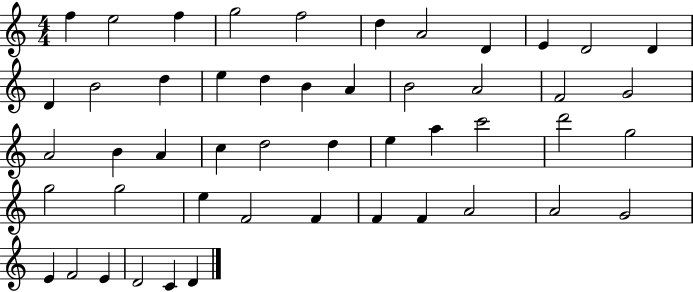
F5/q E5/h F5/q G5/h F5/h D5/q A4/h D4/q E4/q D4/h D4/q D4/q B4/h D5/q E5/q D5/q B4/q A4/q B4/h A4/h F4/h G4/h A4/h B4/q A4/q C5/q D5/h D5/q E5/q A5/q C6/h D6/h G5/h G5/h G5/h E5/q F4/h F4/q F4/q F4/q A4/h A4/h G4/h E4/q F4/h E4/q D4/h C4/q D4/q